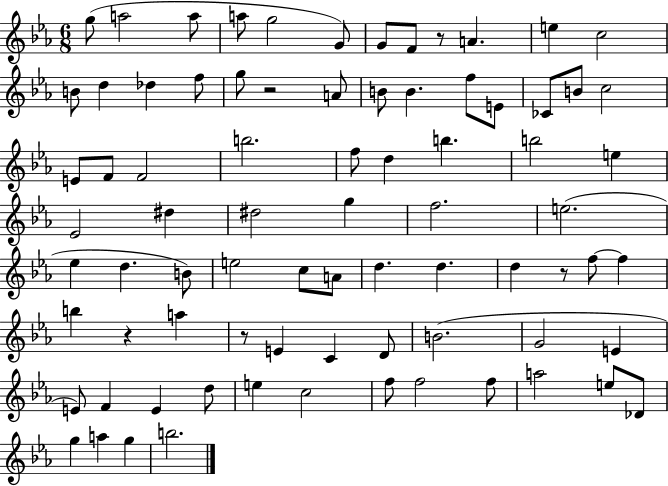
G5/e A5/h A5/e A5/e G5/h G4/e G4/e F4/e R/e A4/q. E5/q C5/h B4/e D5/q Db5/q F5/e G5/e R/h A4/e B4/e B4/q. F5/e E4/e Cb4/e B4/e C5/h E4/e F4/e F4/h B5/h. F5/e D5/q B5/q. B5/h E5/q Eb4/h D#5/q D#5/h G5/q F5/h. E5/h. Eb5/q D5/q. B4/e E5/h C5/e A4/e D5/q. D5/q. D5/q R/e F5/e F5/q B5/q R/q A5/q R/e E4/q C4/q D4/e B4/h. G4/h E4/q E4/e F4/q E4/q D5/e E5/q C5/h F5/e F5/h F5/e A5/h E5/e Db4/e G5/q A5/q G5/q B5/h.